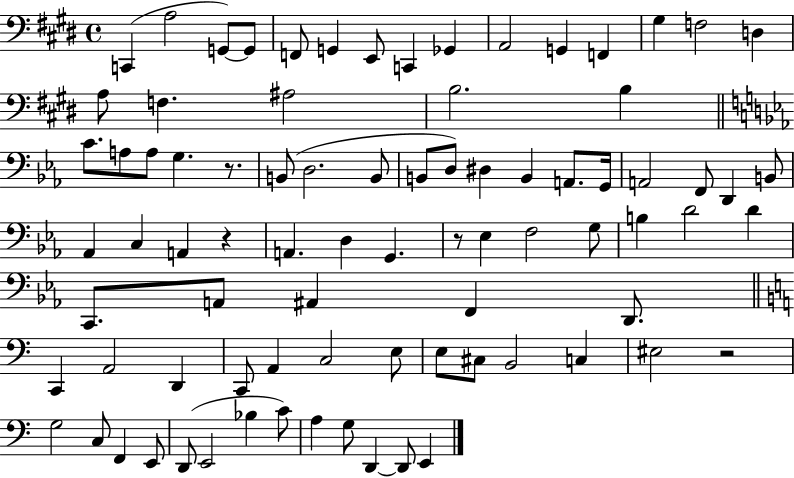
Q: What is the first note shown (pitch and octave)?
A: C2